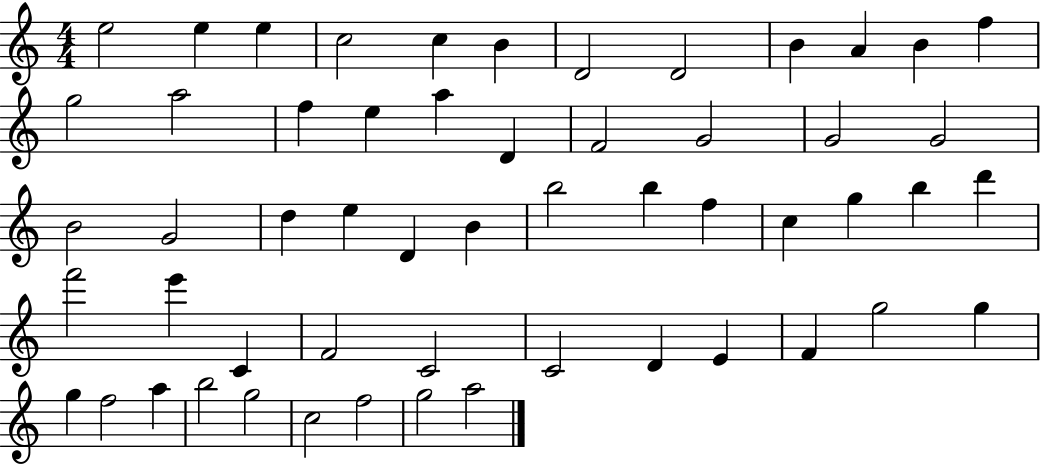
E5/h E5/q E5/q C5/h C5/q B4/q D4/h D4/h B4/q A4/q B4/q F5/q G5/h A5/h F5/q E5/q A5/q D4/q F4/h G4/h G4/h G4/h B4/h G4/h D5/q E5/q D4/q B4/q B5/h B5/q F5/q C5/q G5/q B5/q D6/q F6/h E6/q C4/q F4/h C4/h C4/h D4/q E4/q F4/q G5/h G5/q G5/q F5/h A5/q B5/h G5/h C5/h F5/h G5/h A5/h